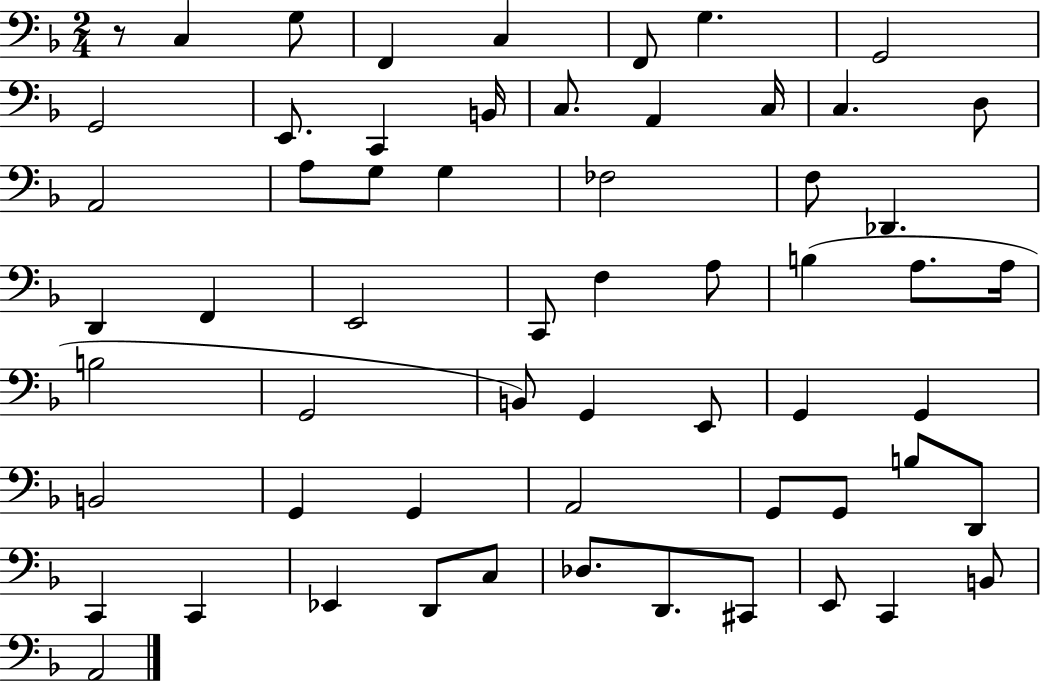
X:1
T:
M:2/4
L:1/8
K:F clef=bass
z C,2 G, | F,,2 C,2 | F,, G,3 | G,,4 |
G,,4 | E,,3/2 C,,2 =B,,/2 | C,3/2 A,,2 C,/2 | C,3 D, |
A,,4 | A, G, G,2 | _F,4 | F, _D,,3 |
D,,2 F,,2 | E,,4 | C,, F,2 A, | (=B,2 A,3/2 A,/2 |
=B,4 | G,,4 | =B,,) G,,2 E,, | G,,2 G,,2 |
=B,,4 | G,,2 G,,2 | A,,4 | G,, G,, =B, D,, |
C,,2 C,,2 | _E,,2 D,, C, | _D,3/2 =D,,3/2 ^C,, | E,, C,,2 =B,, |
A,,4 |]